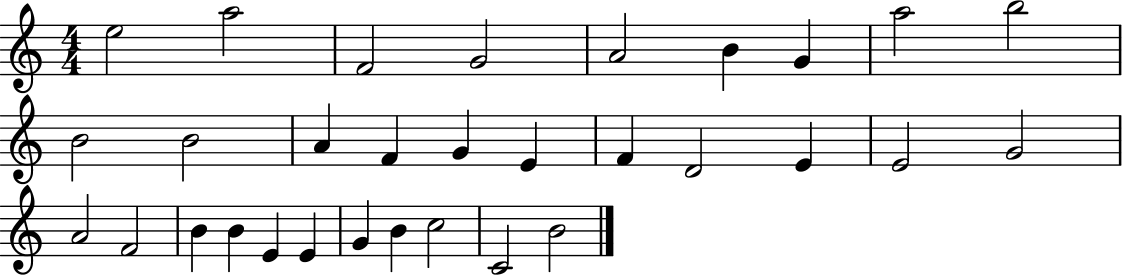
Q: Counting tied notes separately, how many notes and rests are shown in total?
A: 31